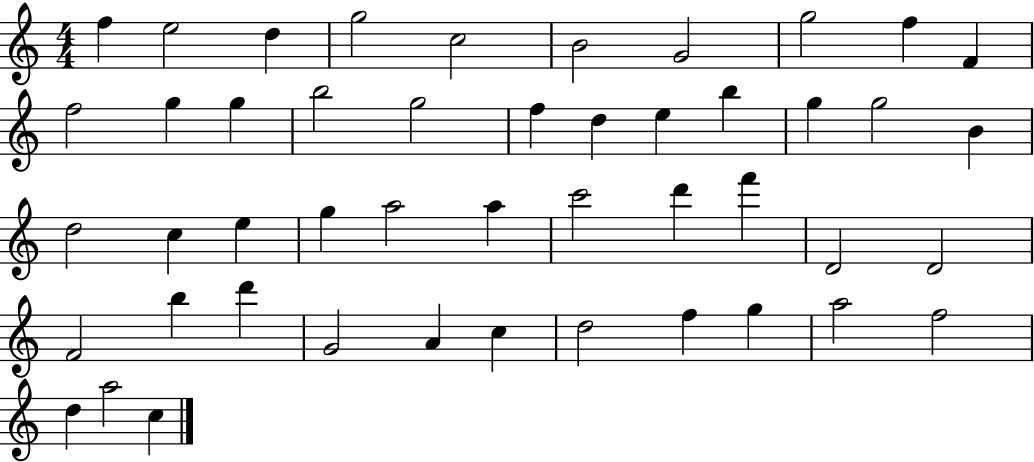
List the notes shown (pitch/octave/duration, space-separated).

F5/q E5/h D5/q G5/h C5/h B4/h G4/h G5/h F5/q F4/q F5/h G5/q G5/q B5/h G5/h F5/q D5/q E5/q B5/q G5/q G5/h B4/q D5/h C5/q E5/q G5/q A5/h A5/q C6/h D6/q F6/q D4/h D4/h F4/h B5/q D6/q G4/h A4/q C5/q D5/h F5/q G5/q A5/h F5/h D5/q A5/h C5/q